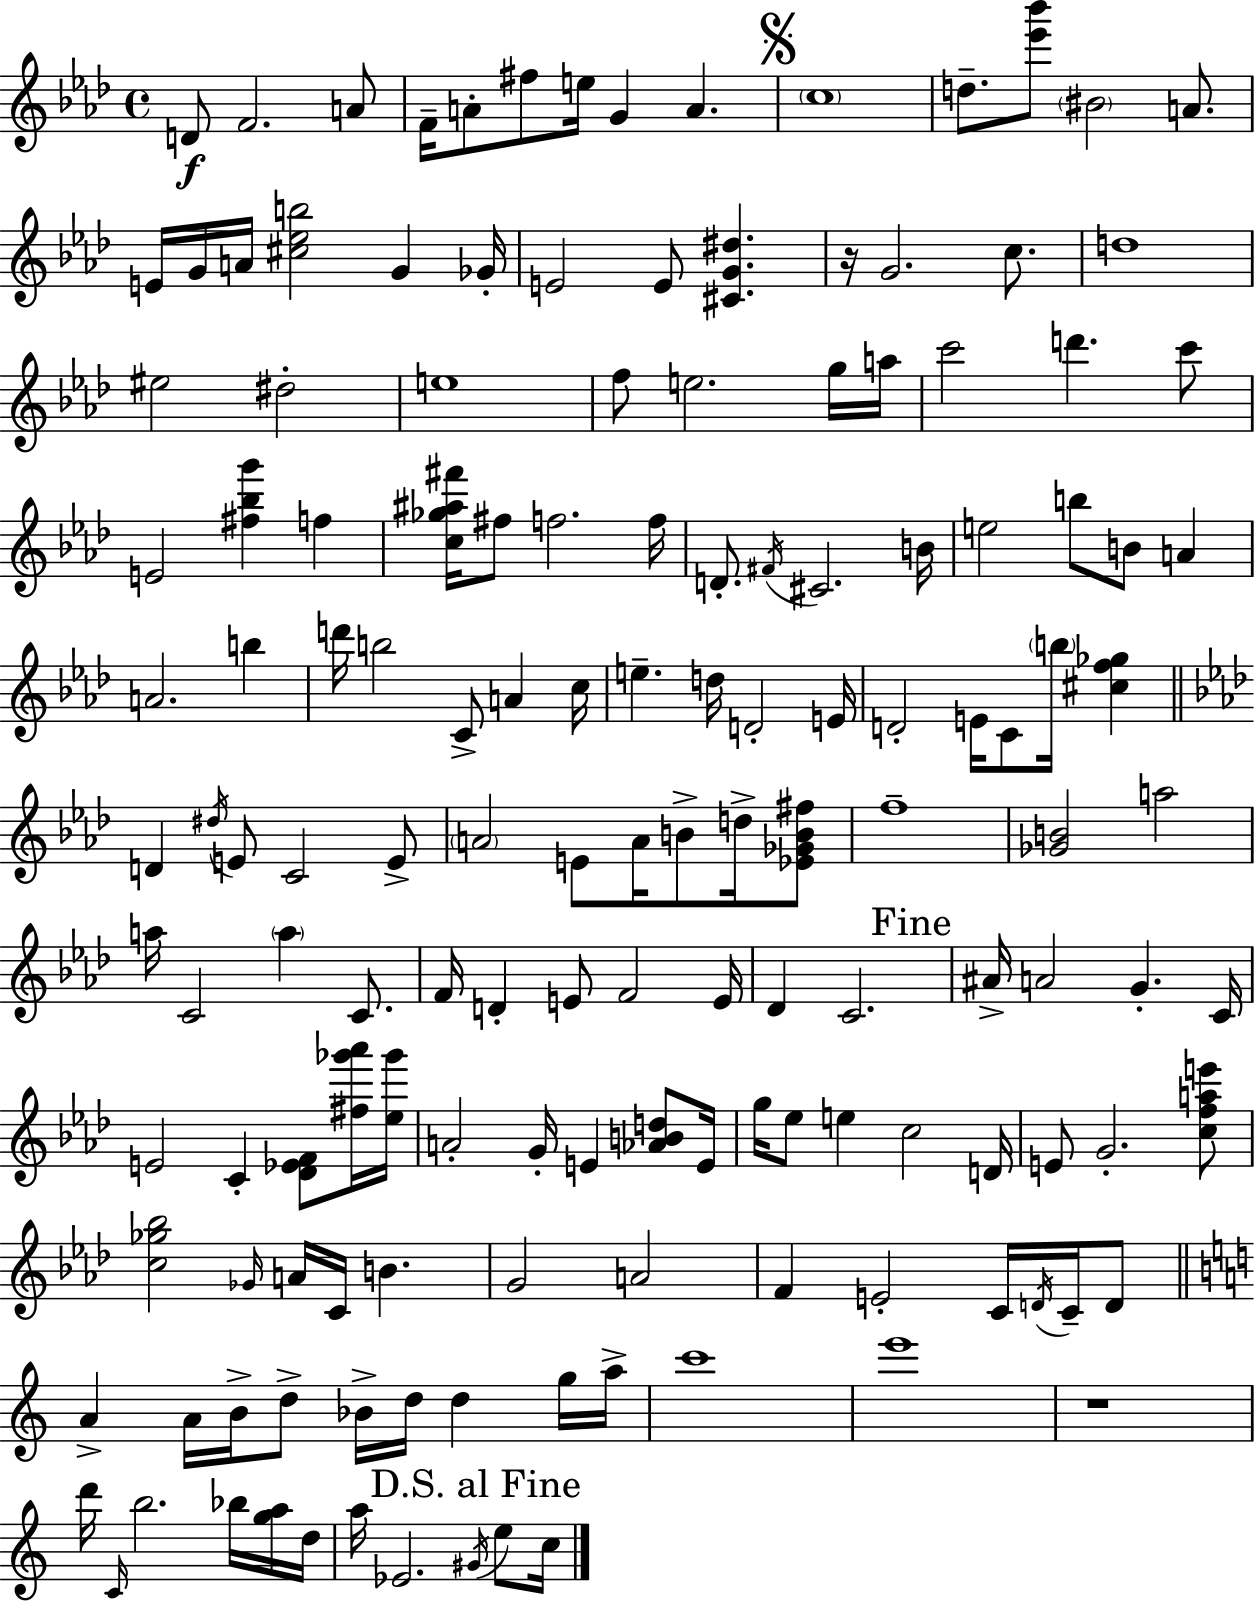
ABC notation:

X:1
T:
M:C
L:1/8
K:Ab
!f!=D F6 =A | !tenuto!F/2 .=A ^f =e/2 G2 =A3 !segno!| c8 | !tenuto!=d3/2 [e'b'] ^B4 =A3/2 |
=E/2 G/2 =A/2 [^c_e=b]4 G2 ._G/2 | =E4 =E [^CG^d]3 | z/2 G6 c3/2 | =d8 |
^e4 .^d4 | =e8 | f =e6 g/2 =a/2 | c'4 =d'3 c' |
=E4 [^fbg']2 =f2 | [c_g^a^f']/2 ^f =f6 =f/2 | .=D3/2 {/^F/2} ^C6 =B/2 | =e4 =b =B =A2 |
=A6 =b2 | =d'/2 =b4 !accent!C =A2 c/2 | !tenuto!=e3 =d/2 .=D4 =E/2 | .=D4 =E/2 C =b/2 [^cf_g]2 ||
K:Fm
=D2 {/^d/2} =E C4 !accent!=E | =A4 =E =A/2 !accent!=B !accent!=d/2 [_E_G=B^f] | !tenuto!f8 | [_G=B]4 =a4 |
=a/2 C4 =a2 C3/2 | F/2 .=D2 =E F4 =E/2 | D2 C6 "^Fine"| !accent!^A/2 =A4 .G3 C/2 |
=E4 .C2 [D_EF] [^f_g'a']/2 [_e_g']/2 | .=A4 .G/2 =E2 [_A=B=d] =E/2 | g/2 e =e2 c4 =D/2 | =E .G6 [cf=a=e'] |
[c_gb]4 {_G/2} =A/2 C/2 =B3 | G4 =A4 | F2 .=E4 C/2 {/=D/2} !tenuto!C/2 =D ||
K:C
!accent!A2 A/2 !accent!B/2 !accent!d !accent!_B/2 d/2 d2 g/2 !accent!a/2 | c'8 | e'8 | z8 |
d'/2 {C/2} b6 _b/2 [ga]/2 d/2 | a/2 _E6 {/^G/2} =e c/2 "^D.S. al Fine"|]